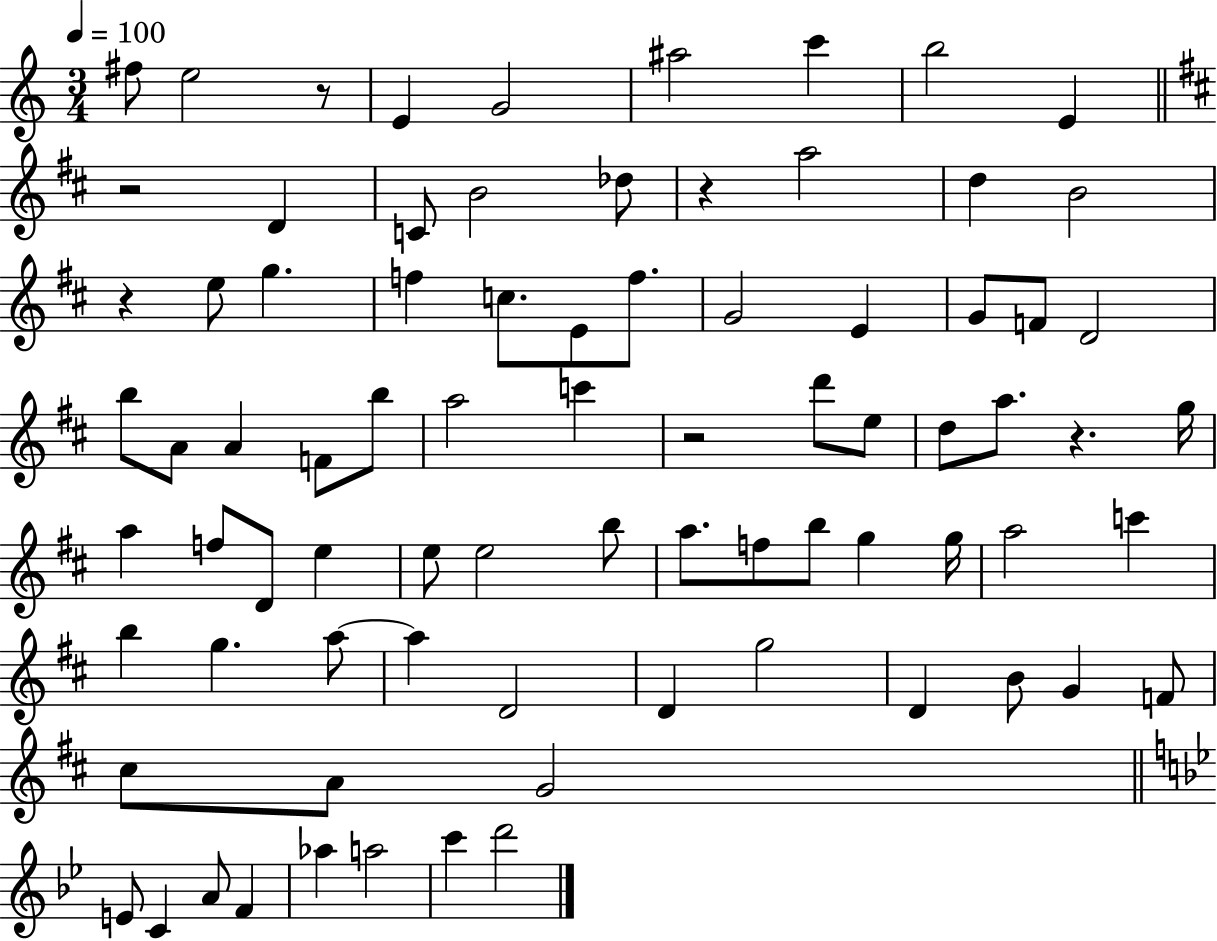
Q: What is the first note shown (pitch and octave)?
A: F#5